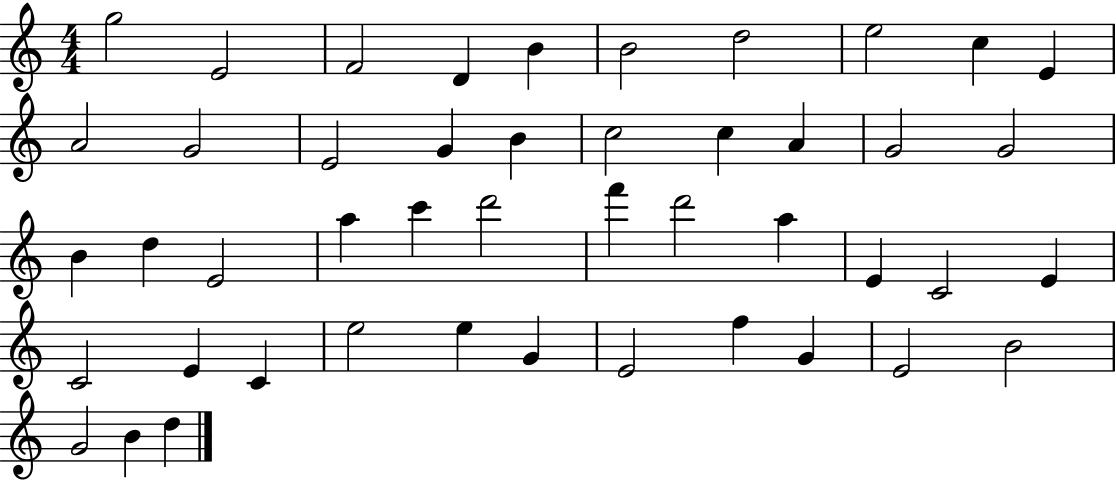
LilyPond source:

{
  \clef treble
  \numericTimeSignature
  \time 4/4
  \key c \major
  g''2 e'2 | f'2 d'4 b'4 | b'2 d''2 | e''2 c''4 e'4 | \break a'2 g'2 | e'2 g'4 b'4 | c''2 c''4 a'4 | g'2 g'2 | \break b'4 d''4 e'2 | a''4 c'''4 d'''2 | f'''4 d'''2 a''4 | e'4 c'2 e'4 | \break c'2 e'4 c'4 | e''2 e''4 g'4 | e'2 f''4 g'4 | e'2 b'2 | \break g'2 b'4 d''4 | \bar "|."
}